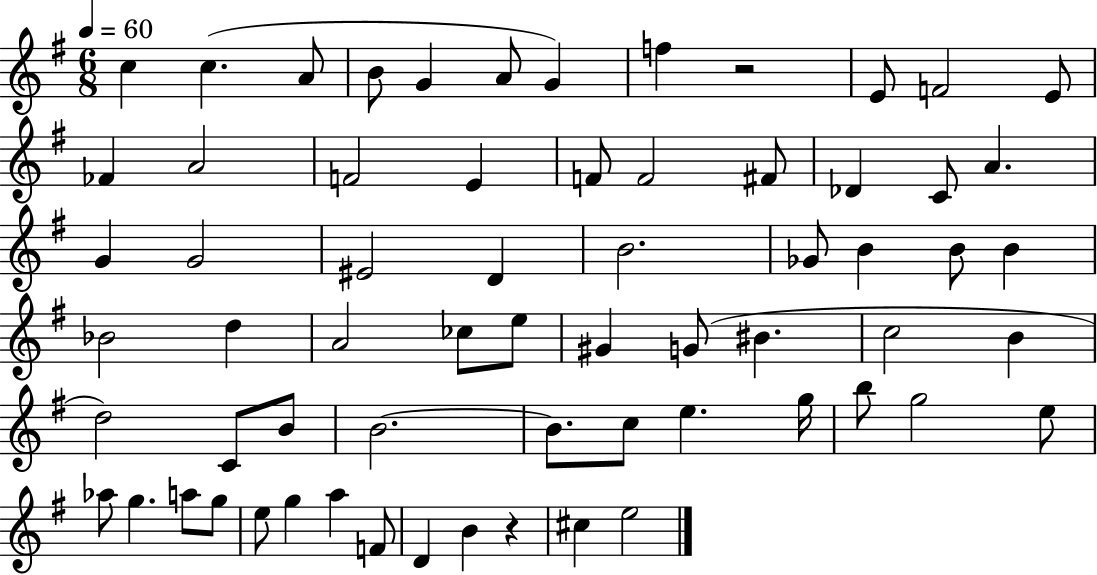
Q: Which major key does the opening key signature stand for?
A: G major